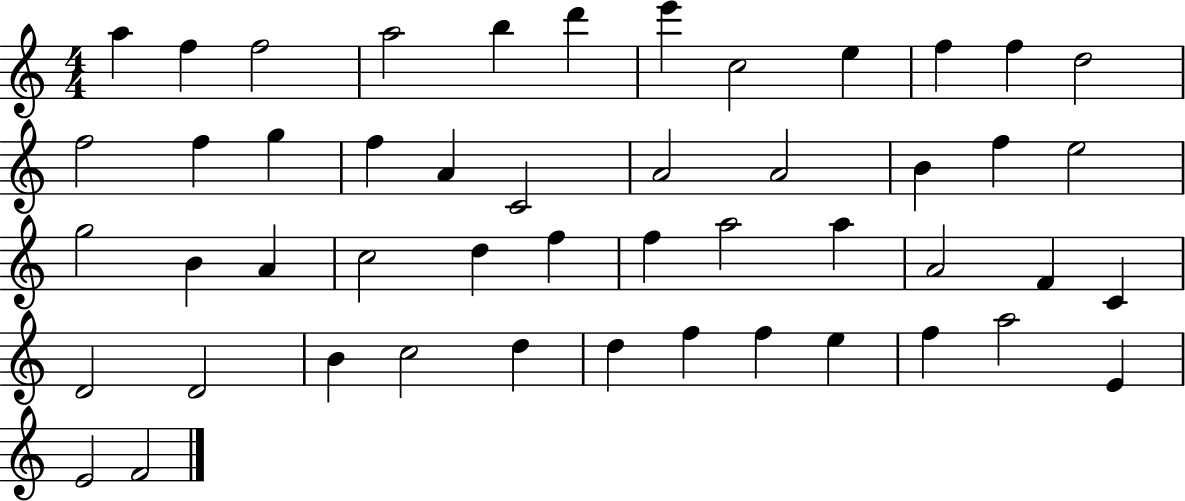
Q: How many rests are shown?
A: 0